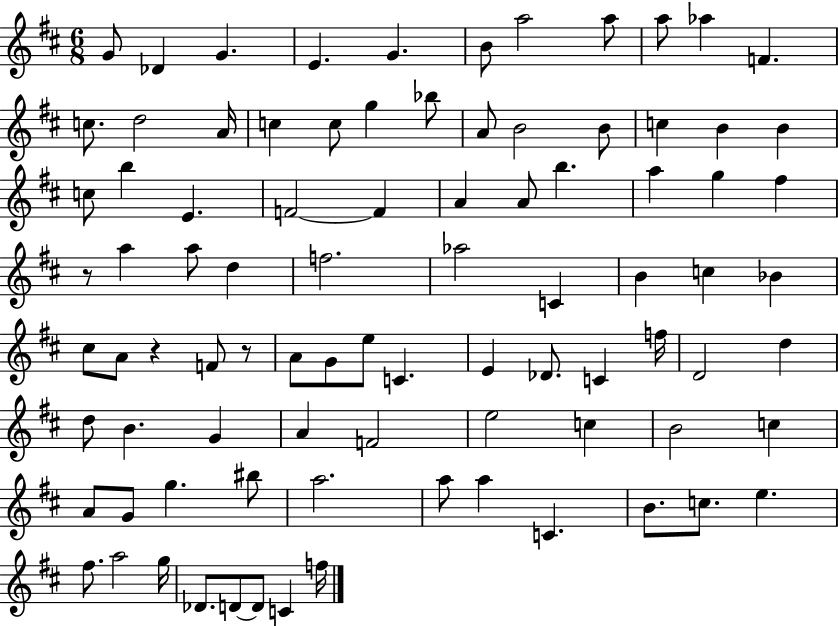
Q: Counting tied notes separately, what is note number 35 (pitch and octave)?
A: F#5